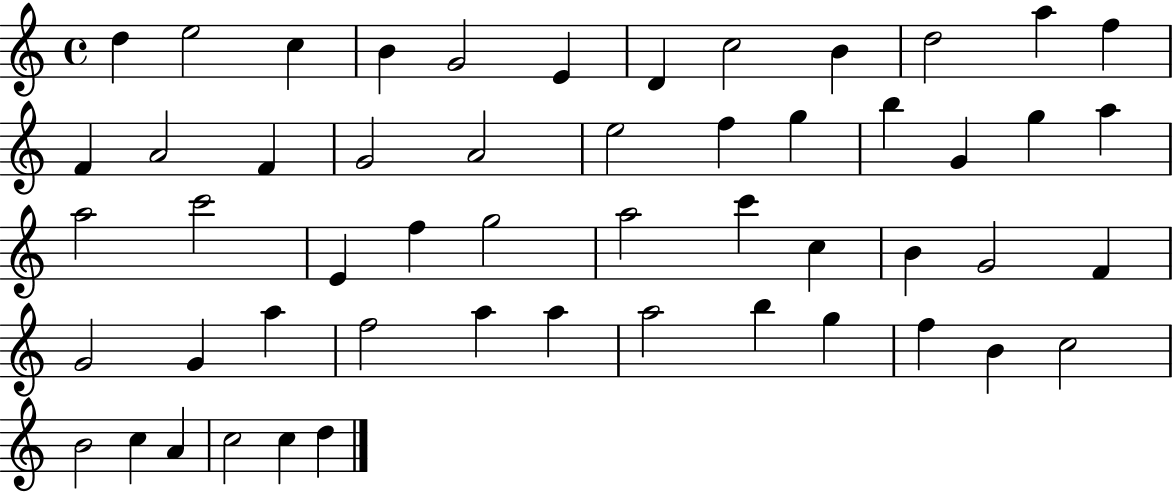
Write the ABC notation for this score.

X:1
T:
M:C
L:1/8
K:C
d2 e4 c2 | B2 G4 E2 | D2 c4 B2 | d4 a2 f2 |
F2 A4 F2 | G4 A4 | e4 f2 g2 | b2 G2 g2 a2 |
a4 c'4 | E2 f2 g4 | a4 c'2 c2 | B2 G4 F2 |
G4 G2 a2 | f4 a2 a2 | a4 b2 g2 | f2 B2 c4 |
B4 c2 A2 | c4 c2 d2 |]